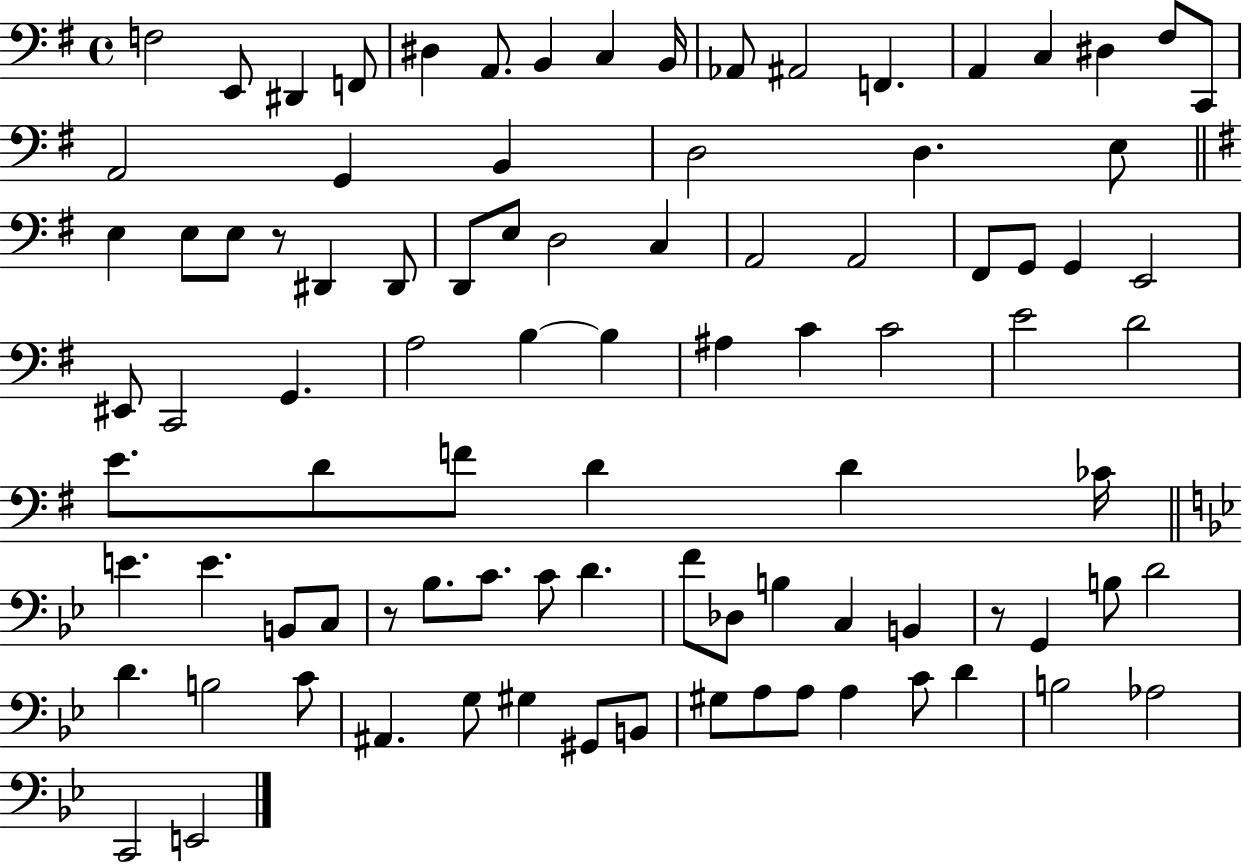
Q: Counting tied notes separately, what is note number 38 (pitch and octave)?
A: E2